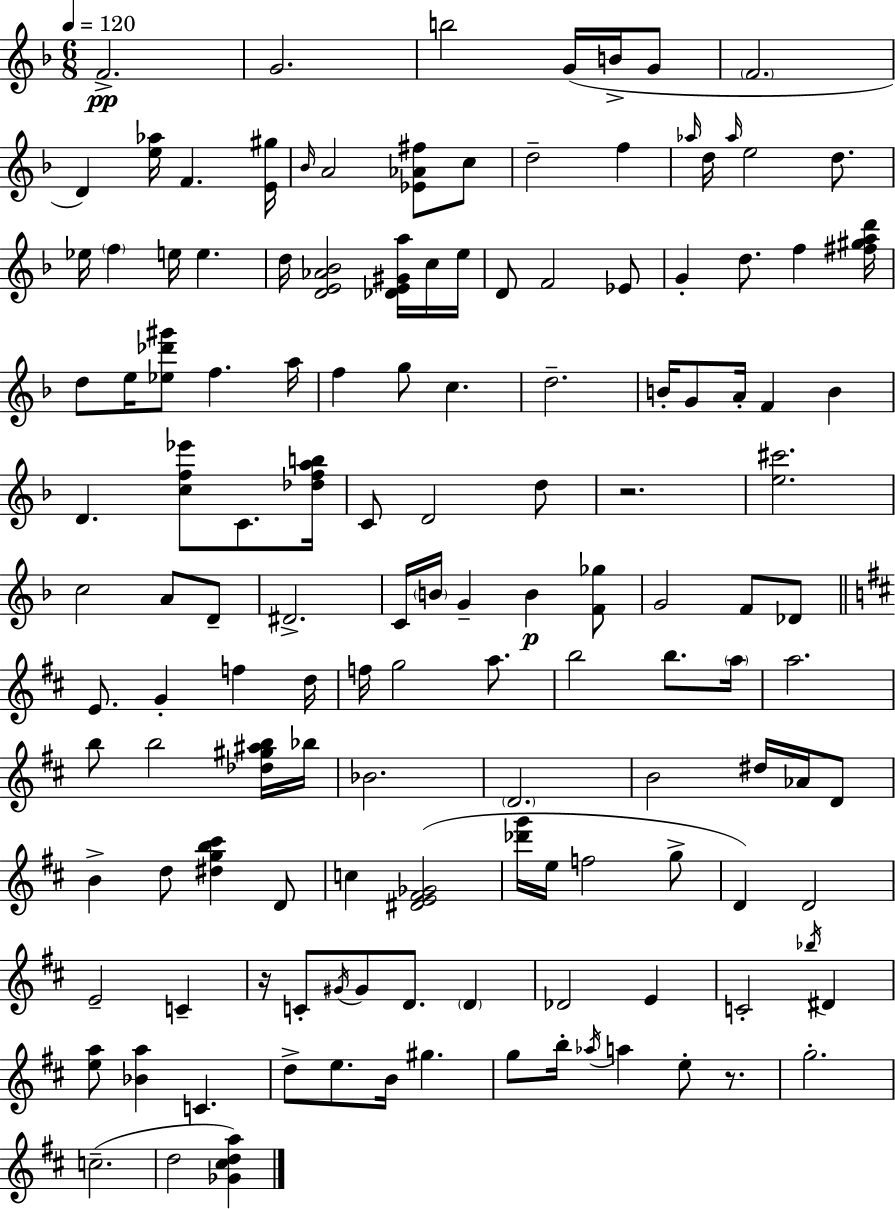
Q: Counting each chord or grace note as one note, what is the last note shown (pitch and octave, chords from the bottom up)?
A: [Gb4,C#5,D5,A5]